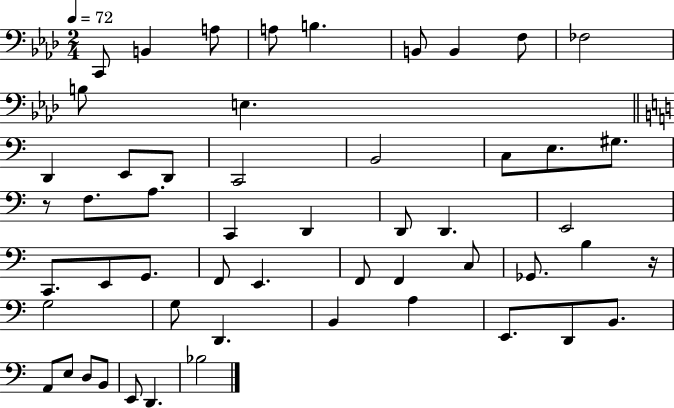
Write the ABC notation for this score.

X:1
T:
M:2/4
L:1/8
Q:1/4=72
K:Ab clef=bass
C,, =B,,2 =A, | =A, =B,3 | =B,, =B,,2 F, | _F,4 |
=B, =E,3 ||
K:C clef=bass
D,,2 E,, D,, | C,,4 | B,,4 | C, E,3/2 ^G,3/2 |
z F,3/2 A,3/2 | C,,2 D,,2 | D,, D,,3 | E,,4 |
C,,3/2 E,, G,,3/2 | F,, E,,3 | F,, F,,2 C, | _G,,3/2 B,2 z/2 |
G,4 | G, D,,3 | B,,2 A,2 | E,,3/2 D,, B,,3/2 |
A,, E, D, B,, | E,, D,,3 | _B,4 |]